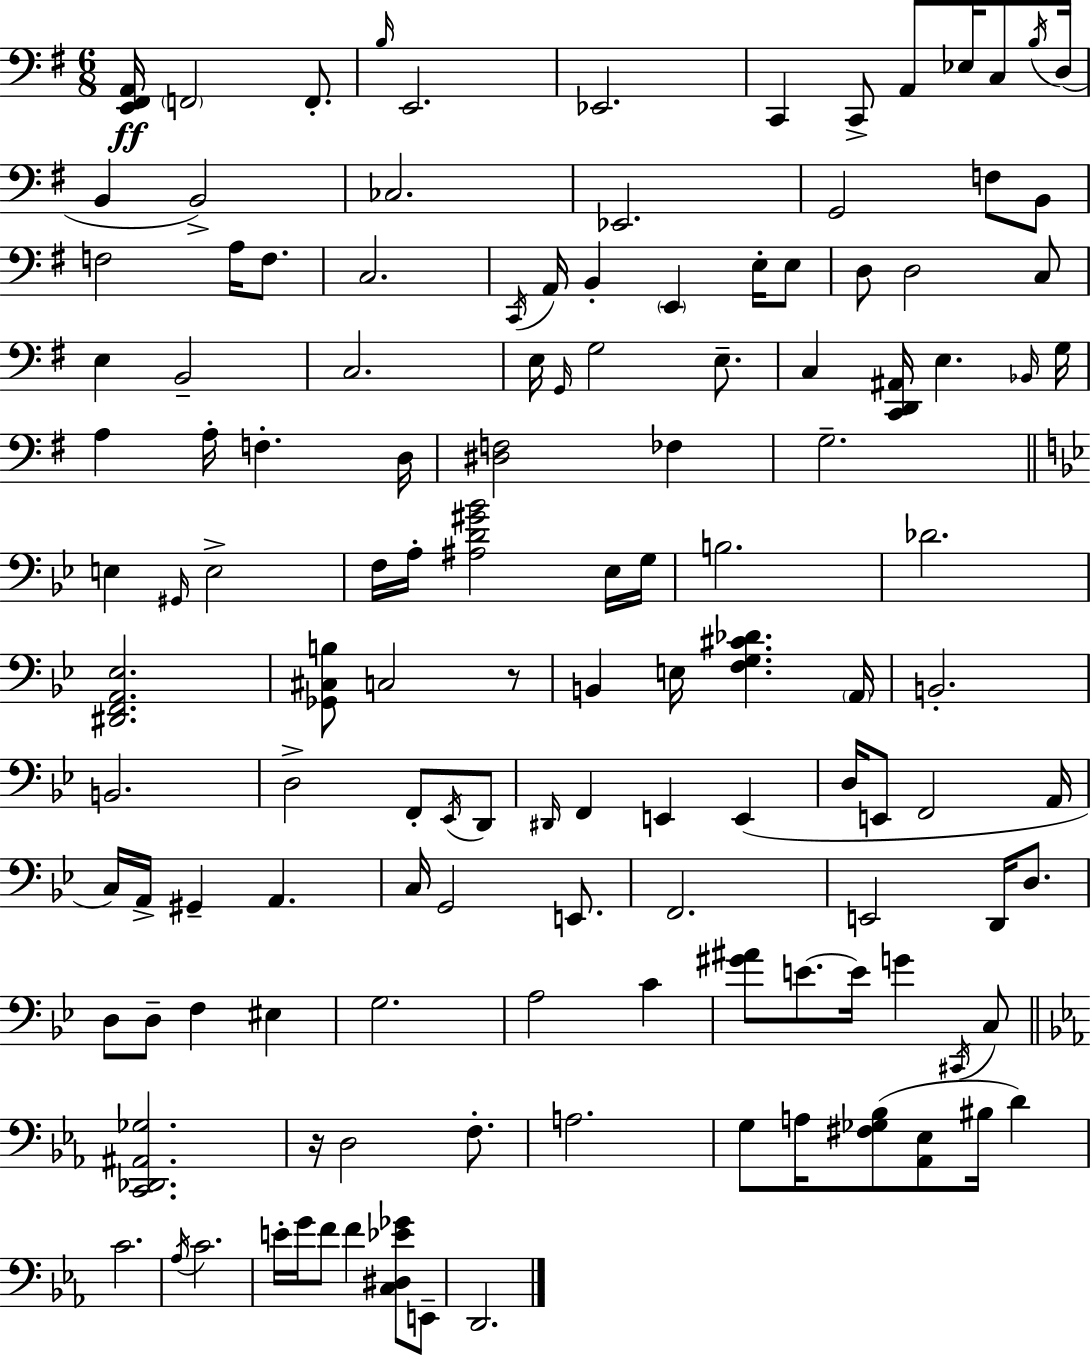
[E2,F#2,A2]/s F2/h F2/e. {B3/s} E2/h. Eb2/h. C2/q C2/e A2/e Eb3/s C3/e {B3/s} D3/s B2/q B2/h Cb3/h. Eb2/h. G2/h F3/e B2/e F3/h A3/s F3/e. C3/h. {C2/s} A2/s B2/q E2/q E3/s E3/e D3/e D3/h C3/e E3/q B2/h C3/h. E3/s {G2/s} G3/h E3/e. C3/q [C2,D2,A#2]/s E3/q. {Bb2/s} G3/s A3/q A3/s F3/q. D3/s [D#3,F3]/h Fb3/q G3/h. E3/q {G#2/s} E3/h F3/s A3/s [A#3,D4,G#4,Bb4]/h Eb3/s G3/s B3/h. Db4/h. [D#2,F2,A2,Eb3]/h. [Gb2,C#3,B3]/e C3/h R/e B2/q E3/s [F3,G3,C#4,Db4]/q. A2/s B2/h. B2/h. D3/h F2/e {Eb2/s} D2/e {D#2/s} F2/q E2/q E2/q D3/s E2/e F2/h A2/s C3/s A2/s G#2/q A2/q. C3/s G2/h E2/e. F2/h. E2/h D2/s D3/e. D3/e D3/e F3/q E#3/q G3/h. A3/h C4/q [G#4,A#4]/e E4/e. E4/s G4/q {C#2/s} C3/e [C2,Db2,A#2,Gb3]/h. R/s D3/h F3/e. A3/h. G3/e A3/s [F#3,Gb3,Bb3]/e [Ab2,Eb3]/e B#3/s D4/q C4/h. {Ab3/s} C4/h. E4/s G4/s F4/e F4/q [C3,D#3,Eb4,Gb4]/e E2/e D2/h.